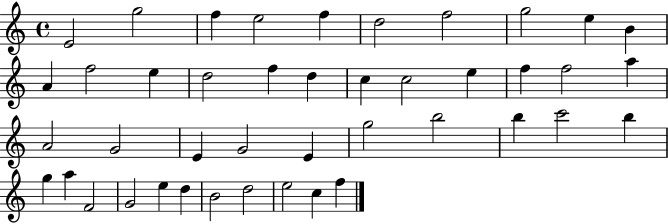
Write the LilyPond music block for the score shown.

{
  \clef treble
  \time 4/4
  \defaultTimeSignature
  \key c \major
  e'2 g''2 | f''4 e''2 f''4 | d''2 f''2 | g''2 e''4 b'4 | \break a'4 f''2 e''4 | d''2 f''4 d''4 | c''4 c''2 e''4 | f''4 f''2 a''4 | \break a'2 g'2 | e'4 g'2 e'4 | g''2 b''2 | b''4 c'''2 b''4 | \break g''4 a''4 f'2 | g'2 e''4 d''4 | b'2 d''2 | e''2 c''4 f''4 | \break \bar "|."
}